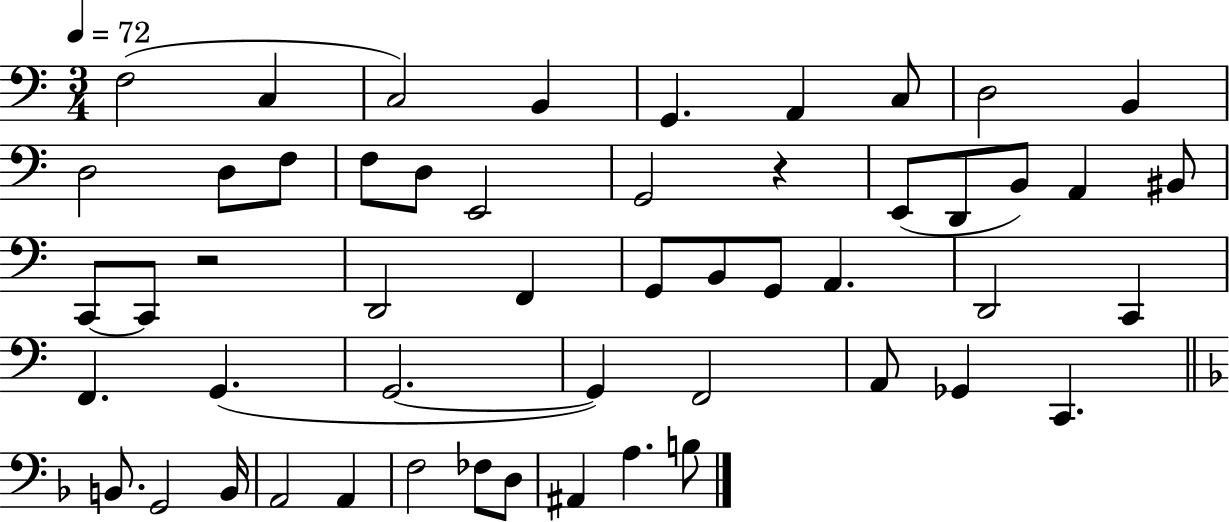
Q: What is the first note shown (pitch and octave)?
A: F3